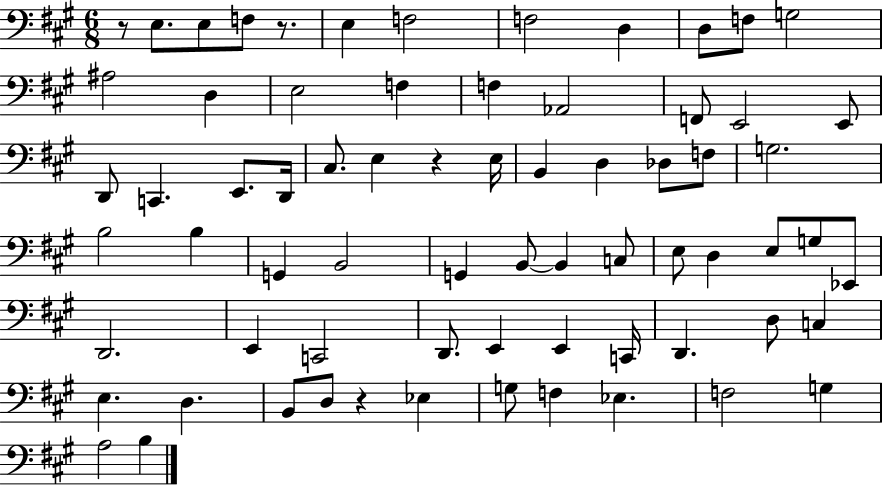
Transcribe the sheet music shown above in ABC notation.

X:1
T:
M:6/8
L:1/8
K:A clef=bass
z E,3/2 E, =F, z3/2 | E,2 =F,4 | =F,4 D,2 | D, =F, =G,4 |
^A,4 D,2 | E,4 =F,2 | =F,2 _A,,4 | =F,, E,,4 E,, |
D,, =C,,3 E,,3/2 D,,/2 | C,3/2 E,2 z2 E,/2 | B,,2 D,2 _D, =F, | =G,6 |
B,4 B,2 | =G,,2 B,,4 | =G,,2 B,,- B,,2 =C, | E, D,2 E, =G, _E,, |
D,,6 | E,,2 =C,,4 | D,,3/2 E,,2 E,,2 =C,,/2 | D,,3 D, =C,2 |
E,3 D,3 | B,, D, z2 _E,2 | =G, =F,2 _E,3 | =F,4 =G,2 |
A,4 B,2 |]